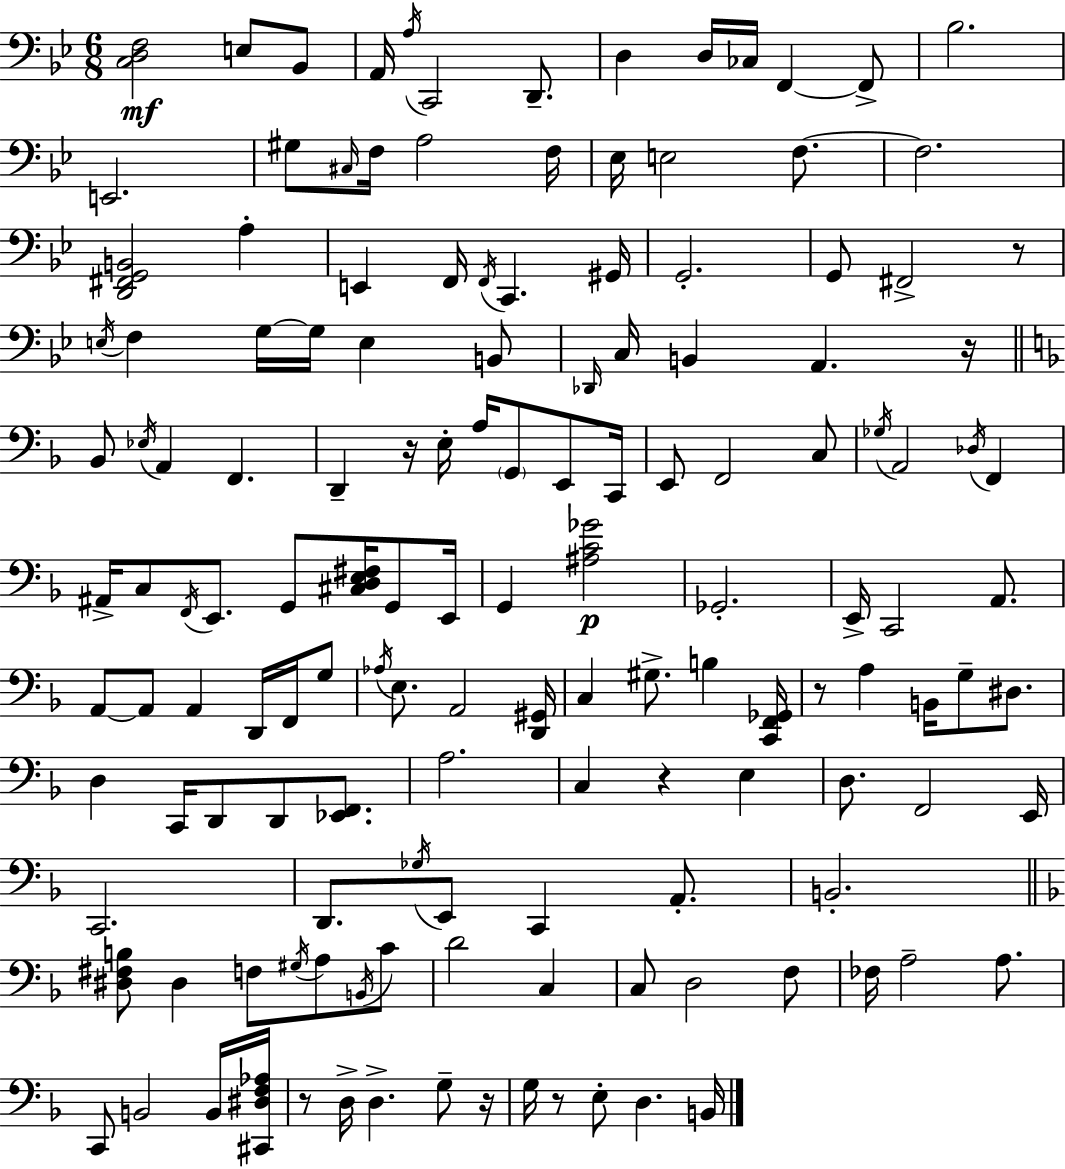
[C3,D3,F3]/h E3/e Bb2/e A2/s {A3/s} C2/h D2/e. D3/q D3/s Cb3/s F2/q F2/e Bb3/h. E2/h. G#3/e {C#3/s} F3/s A3/h F3/s Eb3/s E3/h F3/e. F3/h. [D2,F#2,G2,B2]/h A3/q E2/q F2/s {F2/s} C2/q. G#2/s G2/h. G2/e F#2/h R/e {E3/s} F3/q G3/s G3/s E3/q B2/e {Db2/s} C3/s B2/q A2/q. R/s Bb2/e {Eb3/s} A2/q F2/q. D2/q R/s E3/s A3/s G2/e E2/e C2/s E2/e F2/h C3/e {Gb3/s} A2/h {Db3/s} F2/q A#2/s C3/e {F2/s} E2/e. G2/e [C#3,D3,E3,F#3]/s G2/e E2/s G2/q [A#3,C4,Gb4]/h Gb2/h. E2/s C2/h A2/e. A2/e A2/e A2/q D2/s F2/s G3/e {Ab3/s} E3/e. A2/h [D2,G#2]/s C3/q G#3/e. B3/q [C2,F2,Gb2]/s R/e A3/q B2/s G3/e D#3/e. D3/q C2/s D2/e D2/e [Eb2,F2]/e. A3/h. C3/q R/q E3/q D3/e. F2/h E2/s C2/h. D2/e. {Gb3/s} E2/e C2/q A2/e. B2/h. [D#3,F#3,B3]/e D#3/q F3/e {G#3/s} A3/e {B2/s} C4/e D4/h C3/q C3/e D3/h F3/e Fb3/s A3/h A3/e. C2/e B2/h B2/s [C#2,D#3,F3,Ab3]/s R/e D3/s D3/q. G3/e R/s G3/s R/e E3/e D3/q. B2/s